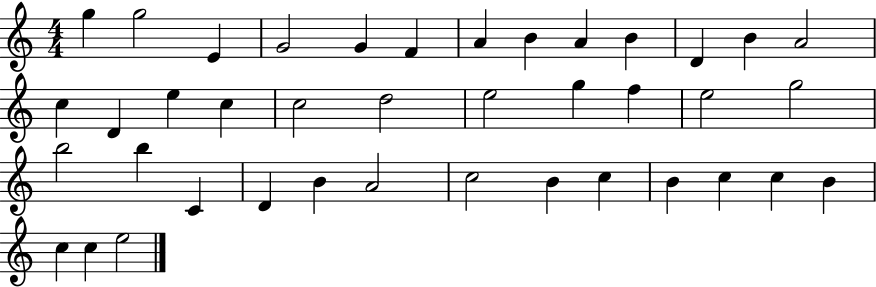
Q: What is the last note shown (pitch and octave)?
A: E5